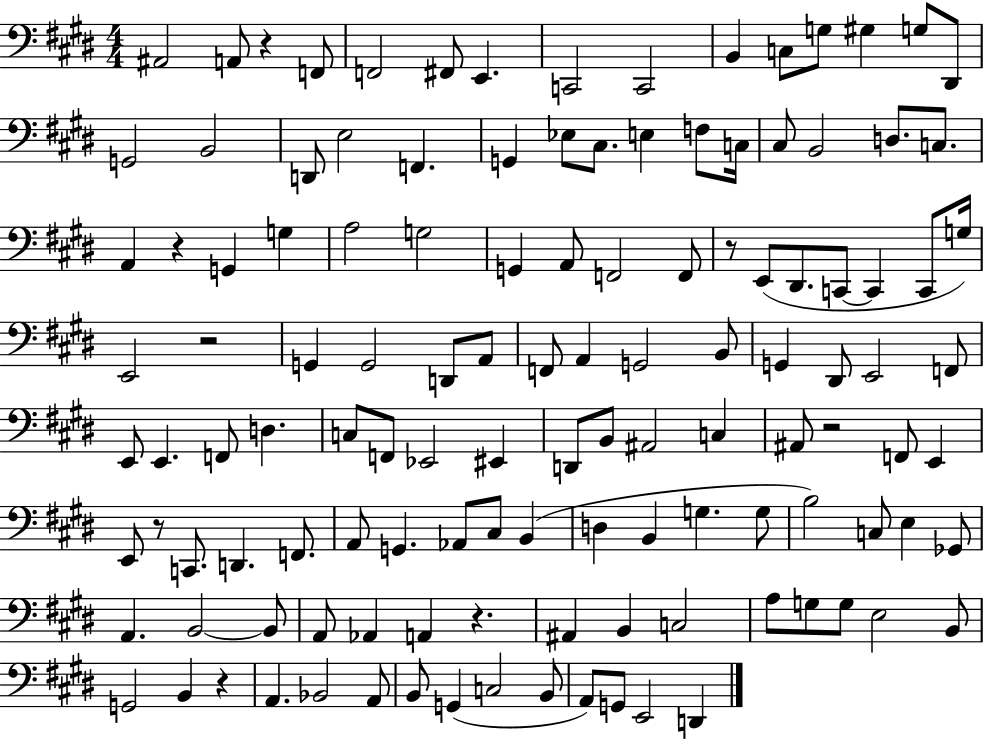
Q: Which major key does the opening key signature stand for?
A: E major